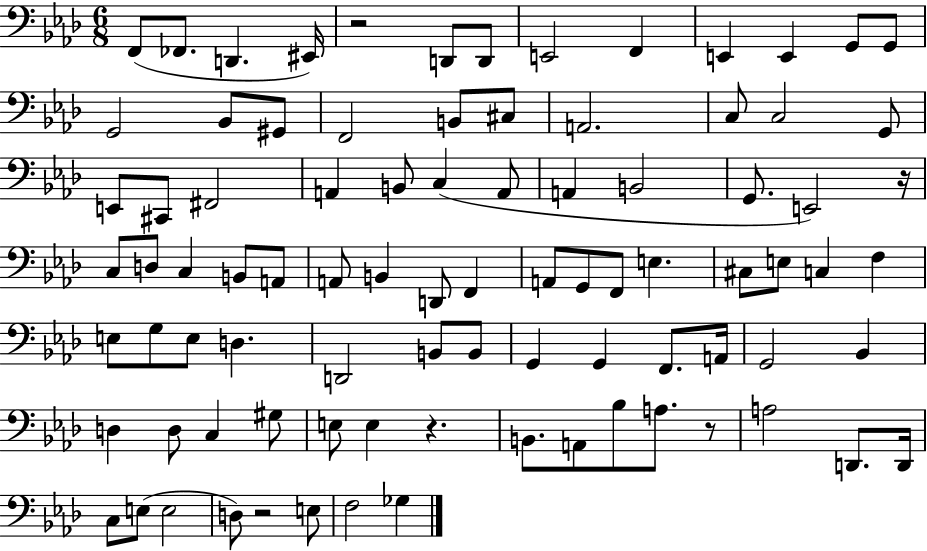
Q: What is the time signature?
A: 6/8